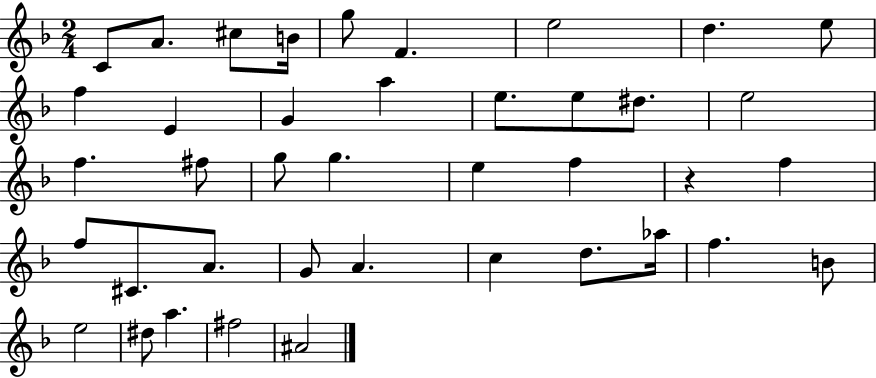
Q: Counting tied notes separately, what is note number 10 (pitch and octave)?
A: F5